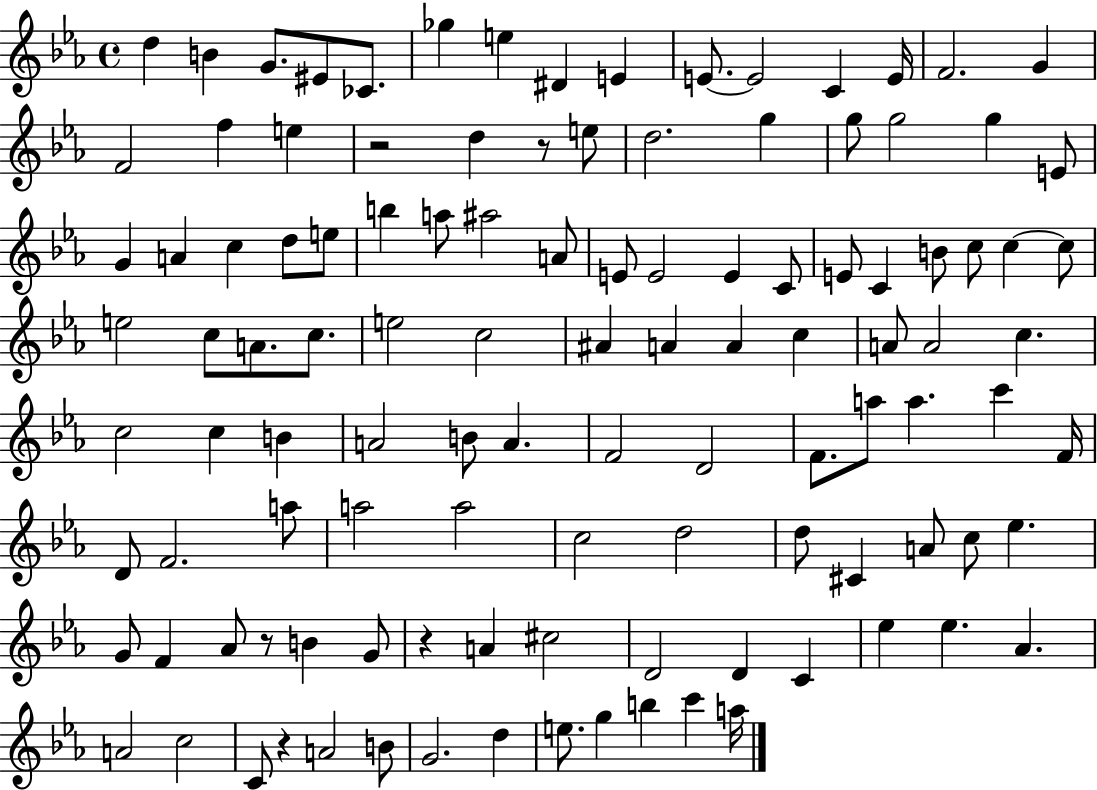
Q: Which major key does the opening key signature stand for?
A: Eb major